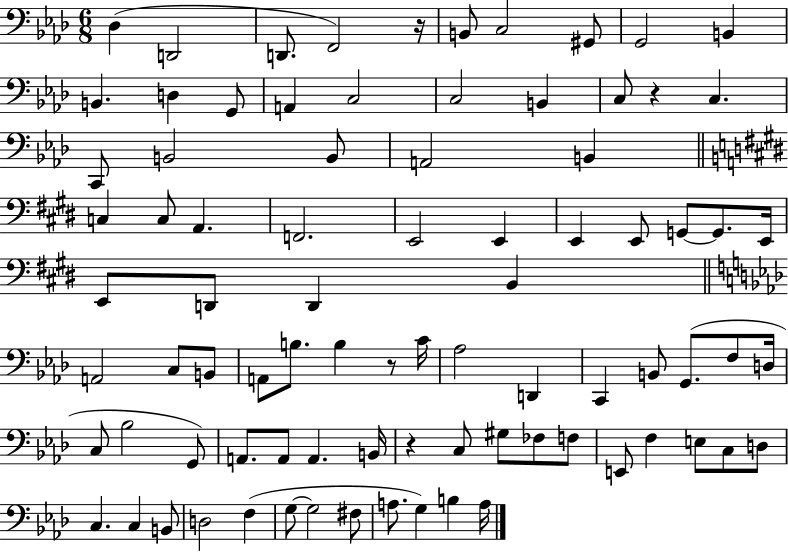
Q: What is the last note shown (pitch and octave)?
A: A3